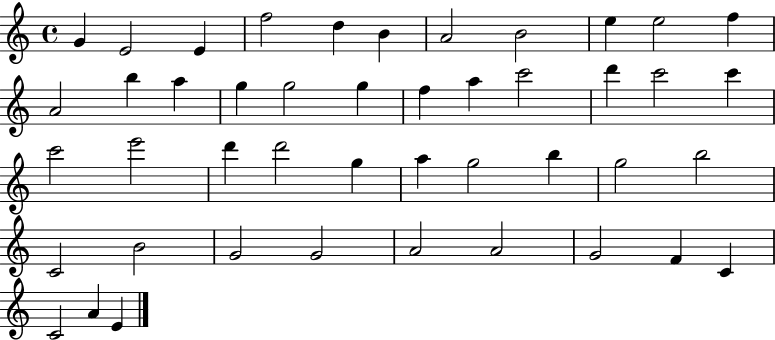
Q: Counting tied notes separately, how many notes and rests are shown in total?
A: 45